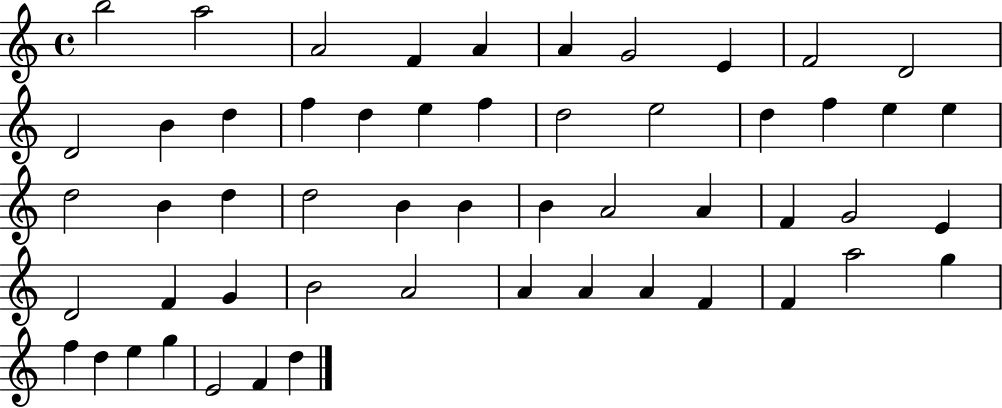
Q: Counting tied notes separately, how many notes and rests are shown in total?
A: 54